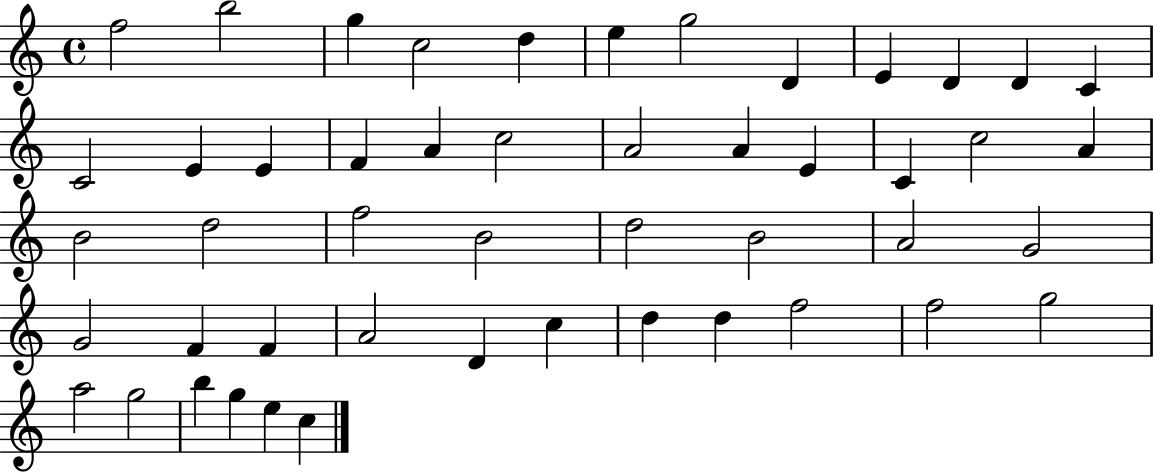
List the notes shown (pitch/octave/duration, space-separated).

F5/h B5/h G5/q C5/h D5/q E5/q G5/h D4/q E4/q D4/q D4/q C4/q C4/h E4/q E4/q F4/q A4/q C5/h A4/h A4/q E4/q C4/q C5/h A4/q B4/h D5/h F5/h B4/h D5/h B4/h A4/h G4/h G4/h F4/q F4/q A4/h D4/q C5/q D5/q D5/q F5/h F5/h G5/h A5/h G5/h B5/q G5/q E5/q C5/q